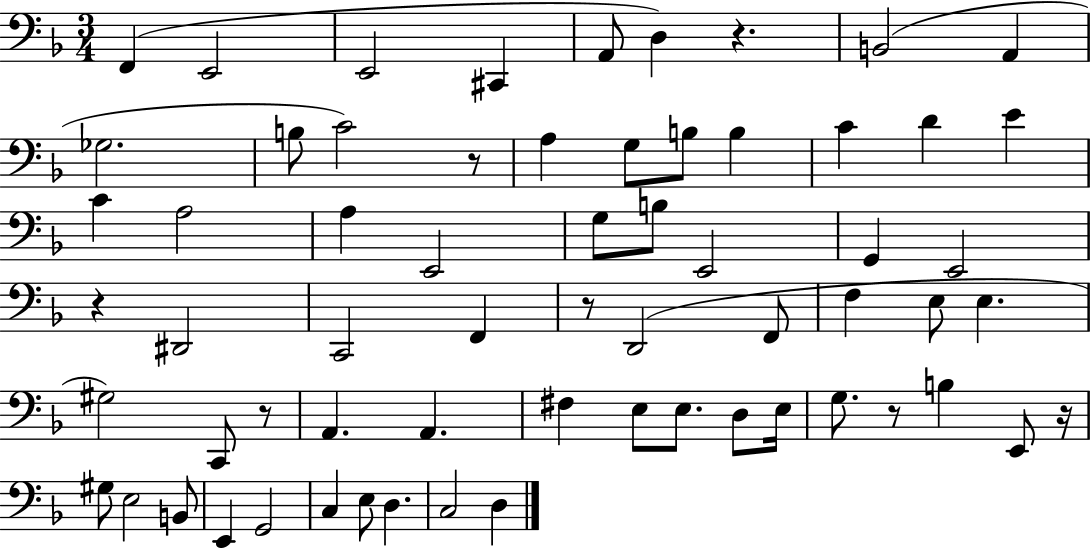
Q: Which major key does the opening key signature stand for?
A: F major